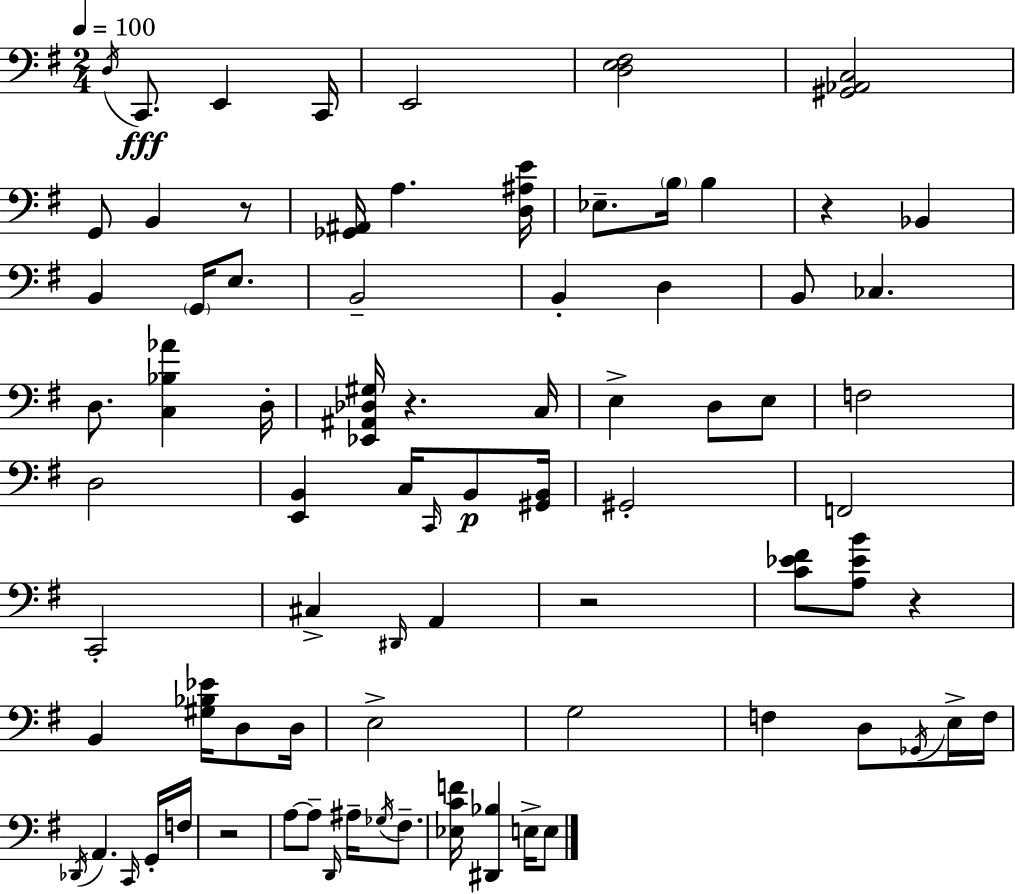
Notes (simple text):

{D3/s} C2/e. E2/q C2/s E2/h [D3,E3,F#3]/h [G#2,Ab2,C3]/h G2/e B2/q R/e [Gb2,A#2]/s A3/q. [D3,A#3,E4]/s Eb3/e. B3/s B3/q R/q Bb2/q B2/q G2/s E3/e. B2/h B2/q D3/q B2/e Cb3/q. D3/e. [C3,Bb3,Ab4]/q D3/s [Eb2,A#2,Db3,G#3]/s R/q. C3/s E3/q D3/e E3/e F3/h D3/h [E2,B2]/q C3/s {C2/s} B2/e [G#2,B2]/s G#2/h F2/h C2/h C#3/q {D#2/s} A2/q R/h [C4,Eb4,F#4]/e [A3,Eb4,B4]/e R/q B2/q [G#3,Bb3,Eb4]/s D3/e D3/s E3/h G3/h F3/q D3/e {Gb2/s} E3/s F3/s {Db2/s} A2/q. {C2/s} G2/s F3/s R/h A3/e A3/e {D2/s} A#3/s {Gb3/s} F#3/e. [Eb3,C4,F4]/s [D#2,Bb3]/q E3/s E3/e